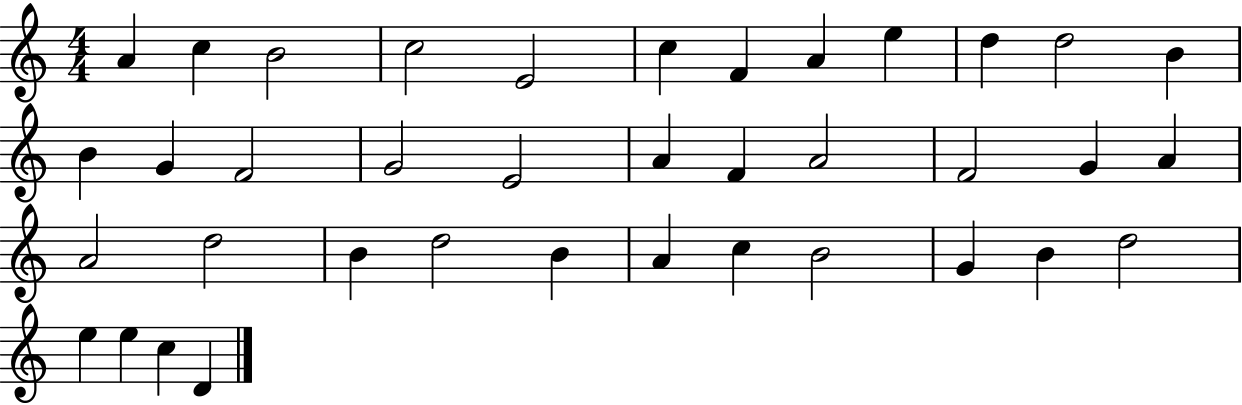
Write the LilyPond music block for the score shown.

{
  \clef treble
  \numericTimeSignature
  \time 4/4
  \key c \major
  a'4 c''4 b'2 | c''2 e'2 | c''4 f'4 a'4 e''4 | d''4 d''2 b'4 | \break b'4 g'4 f'2 | g'2 e'2 | a'4 f'4 a'2 | f'2 g'4 a'4 | \break a'2 d''2 | b'4 d''2 b'4 | a'4 c''4 b'2 | g'4 b'4 d''2 | \break e''4 e''4 c''4 d'4 | \bar "|."
}